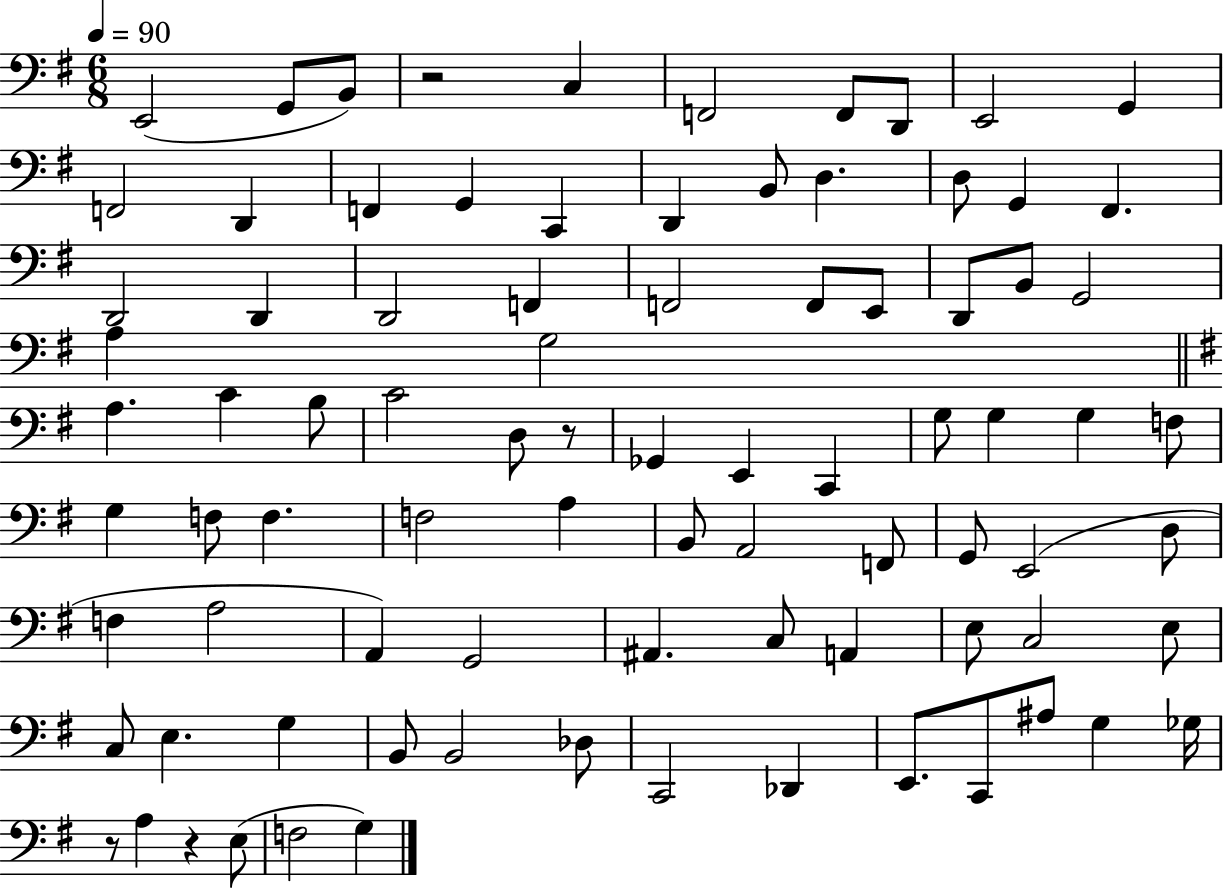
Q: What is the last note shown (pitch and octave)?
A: G3